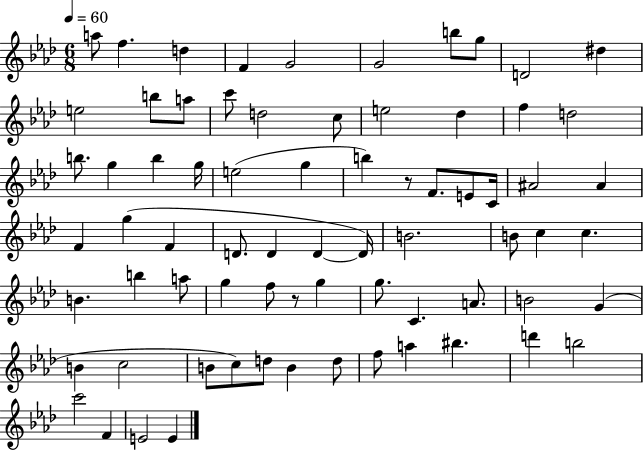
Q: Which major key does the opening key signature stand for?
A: Ab major